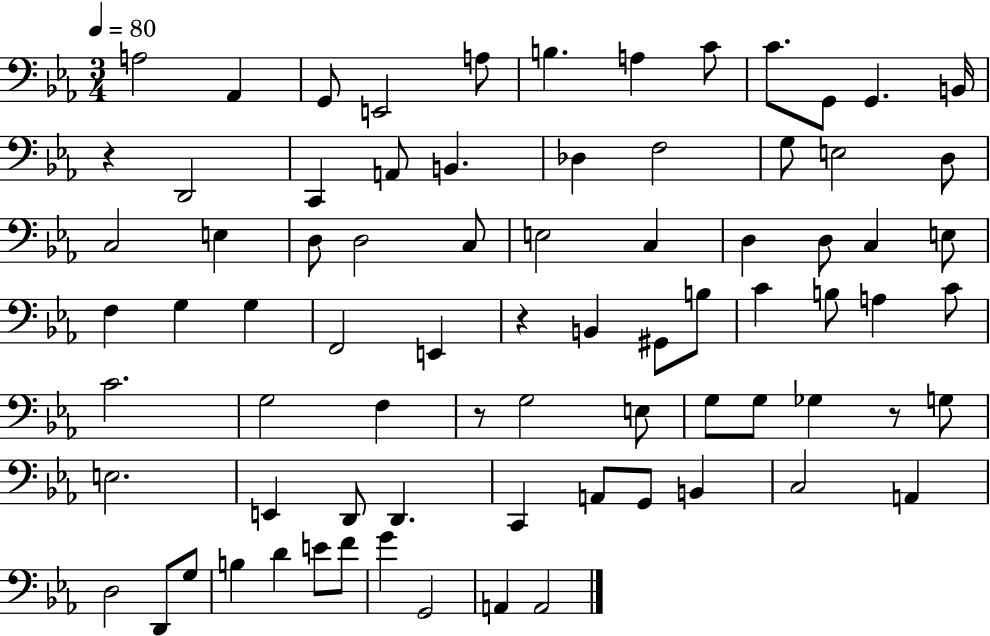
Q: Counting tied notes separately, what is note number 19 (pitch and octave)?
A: G3